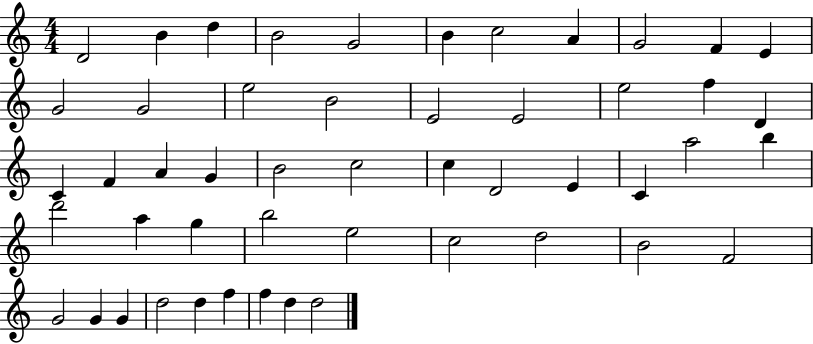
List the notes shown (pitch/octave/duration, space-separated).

D4/h B4/q D5/q B4/h G4/h B4/q C5/h A4/q G4/h F4/q E4/q G4/h G4/h E5/h B4/h E4/h E4/h E5/h F5/q D4/q C4/q F4/q A4/q G4/q B4/h C5/h C5/q D4/h E4/q C4/q A5/h B5/q D6/h A5/q G5/q B5/h E5/h C5/h D5/h B4/h F4/h G4/h G4/q G4/q D5/h D5/q F5/q F5/q D5/q D5/h